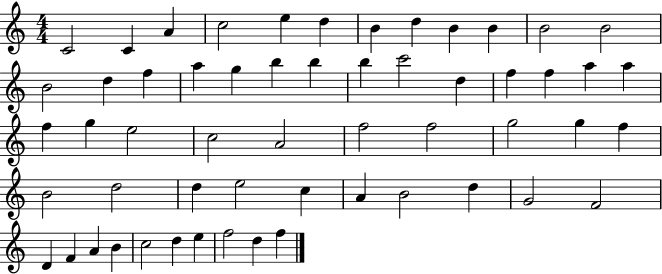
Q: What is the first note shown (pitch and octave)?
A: C4